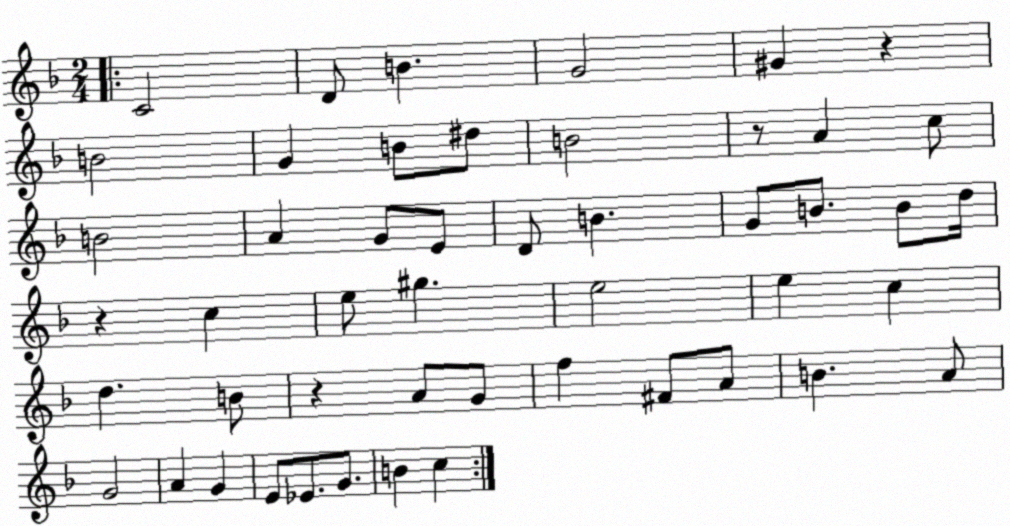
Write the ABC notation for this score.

X:1
T:
M:2/4
L:1/8
K:F
|: C4 | D =B3 | G4 | ^G2 z2 |
=B4 | G2 =B ^d | =B4 | z A2 c |
=B4 | A2 G E | D =B3 | G =B3/2 =B d/2 |
z2 c2 | e ^g3 | e4 | e2 c2 |
d3 =B | z2 A G | f2 ^F A | =B3 A |
G4 | A2 G2 | E _E3/2 G3/2 | =B2 c2 :|